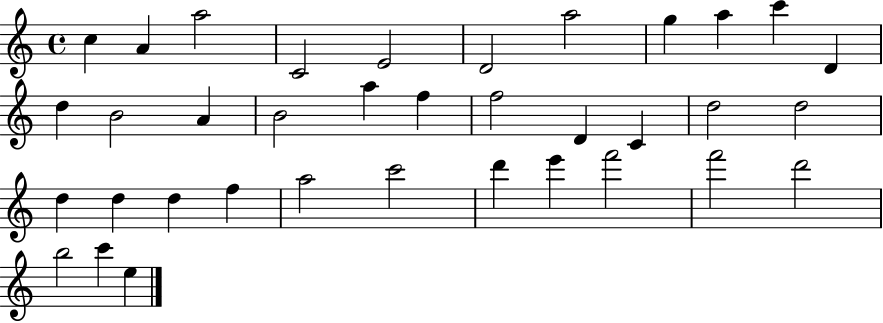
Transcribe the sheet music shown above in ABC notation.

X:1
T:
M:C
L:1/8
K:C
c2 A2 a4 | C4 E4 | D4 a4 | g2 a2 c'2 D2 |
d2 B4 A2 | B4 a2 f2 | f4 D2 C2 | d4 d4 |
d2 d2 d2 f2 | a4 c'4 | d'2 e'2 f'4 | f'4 d'4 |
b4 c'2 e2 |]